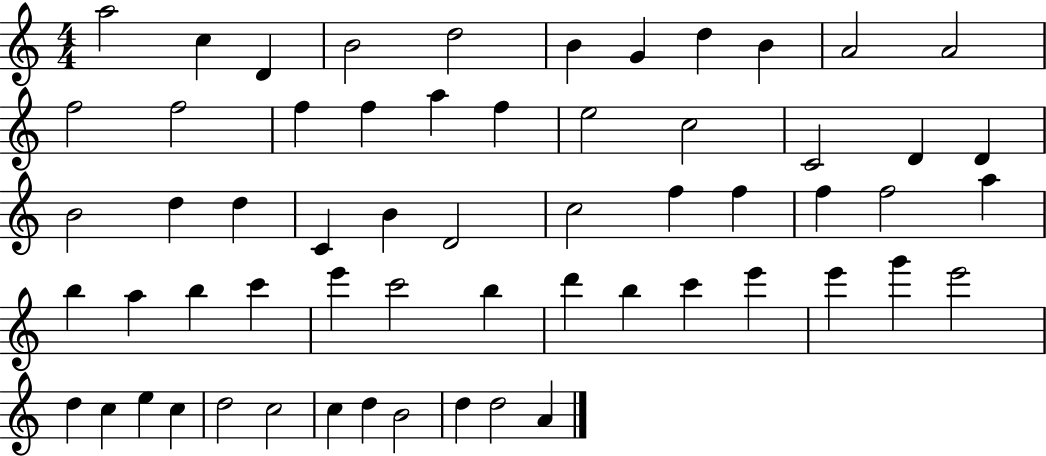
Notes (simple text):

A5/h C5/q D4/q B4/h D5/h B4/q G4/q D5/q B4/q A4/h A4/h F5/h F5/h F5/q F5/q A5/q F5/q E5/h C5/h C4/h D4/q D4/q B4/h D5/q D5/q C4/q B4/q D4/h C5/h F5/q F5/q F5/q F5/h A5/q B5/q A5/q B5/q C6/q E6/q C6/h B5/q D6/q B5/q C6/q E6/q E6/q G6/q E6/h D5/q C5/q E5/q C5/q D5/h C5/h C5/q D5/q B4/h D5/q D5/h A4/q